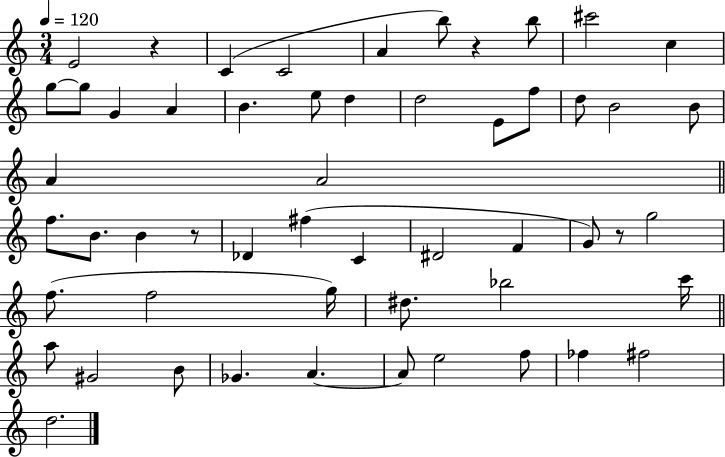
{
  \clef treble
  \numericTimeSignature
  \time 3/4
  \key c \major
  \tempo 4 = 120
  e'2 r4 | c'4( c'2 | a'4 b''8) r4 b''8 | cis'''2 c''4 | \break g''8~ g''8 g'4 a'4 | b'4. e''8 d''4 | d''2 e'8 f''8 | d''8 b'2 b'8 | \break a'4 a'2 | \bar "||" \break \key c \major f''8. b'8. b'4 r8 | des'4 fis''4( c'4 | dis'2 f'4 | g'8) r8 g''2 | \break f''8.( f''2 g''16) | dis''8. bes''2 c'''16 | \bar "||" \break \key c \major a''8 gis'2 b'8 | ges'4. a'4.~ | a'8 e''2 f''8 | fes''4 fis''2 | \break d''2. | \bar "|."
}